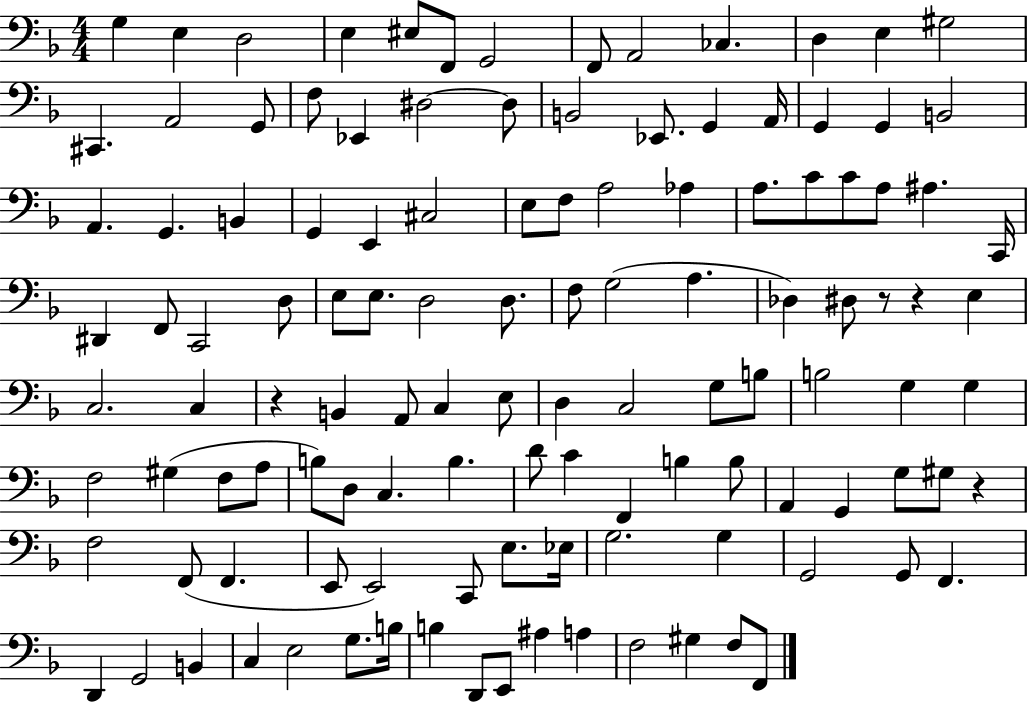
X:1
T:
M:4/4
L:1/8
K:F clef=bass
G,2 E,2 D,4 | E,2 ^E, F,, G,,4 | F,, A,,4 _C,3 | D,2 E,2 ^G,4 |
^C,,3 A,,4 G,, | F, _E,,2 ^D,4- ^D, | =B,,4 _E,,3/2 G,,2 A,,/2 | G,,2 G,,2 =B,,4 |
A,,3 G,,3 =B,,2 | G,,2 E,,2 ^C,4 | E, F, A,4 _A,2 | A,3/2 C C A, ^A,3 C,,/2 |
^D,,2 F,, C,,4 =D, | E, E,3/2 D,4 D,3/2 | F, (G,4 A,3 | _D,2) ^D, z z2 E,2 |
C,6 C,2 | z2 =B,,2 A,, C,2 E, | D,2 C,4 G, =B, | =B,4 G,2 G,2 |
F,4 (^G,2 F, A, | =B,) D, C,3 =B,3 | D C2 F,,2 =B,2 =B, | A,,2 G,,2 G, ^G, z2 |
F,4 (F,, F,,3 | E,, E,,4) C,, E,3/2 _E,/2 | G,6 G,2 | G,,4 G,, F,,3 |
D,,2 G,,4 =B,,2 | C,2 E,4 G,3/2 =B,/2 | =B,2 D,, E,, ^A,2 =A,2 | F,4 ^G,2 F, F,, |]